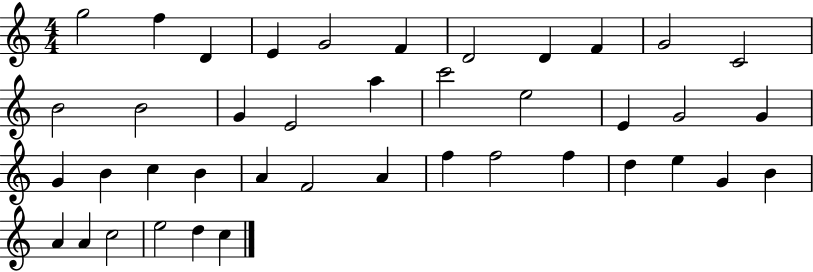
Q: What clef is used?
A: treble